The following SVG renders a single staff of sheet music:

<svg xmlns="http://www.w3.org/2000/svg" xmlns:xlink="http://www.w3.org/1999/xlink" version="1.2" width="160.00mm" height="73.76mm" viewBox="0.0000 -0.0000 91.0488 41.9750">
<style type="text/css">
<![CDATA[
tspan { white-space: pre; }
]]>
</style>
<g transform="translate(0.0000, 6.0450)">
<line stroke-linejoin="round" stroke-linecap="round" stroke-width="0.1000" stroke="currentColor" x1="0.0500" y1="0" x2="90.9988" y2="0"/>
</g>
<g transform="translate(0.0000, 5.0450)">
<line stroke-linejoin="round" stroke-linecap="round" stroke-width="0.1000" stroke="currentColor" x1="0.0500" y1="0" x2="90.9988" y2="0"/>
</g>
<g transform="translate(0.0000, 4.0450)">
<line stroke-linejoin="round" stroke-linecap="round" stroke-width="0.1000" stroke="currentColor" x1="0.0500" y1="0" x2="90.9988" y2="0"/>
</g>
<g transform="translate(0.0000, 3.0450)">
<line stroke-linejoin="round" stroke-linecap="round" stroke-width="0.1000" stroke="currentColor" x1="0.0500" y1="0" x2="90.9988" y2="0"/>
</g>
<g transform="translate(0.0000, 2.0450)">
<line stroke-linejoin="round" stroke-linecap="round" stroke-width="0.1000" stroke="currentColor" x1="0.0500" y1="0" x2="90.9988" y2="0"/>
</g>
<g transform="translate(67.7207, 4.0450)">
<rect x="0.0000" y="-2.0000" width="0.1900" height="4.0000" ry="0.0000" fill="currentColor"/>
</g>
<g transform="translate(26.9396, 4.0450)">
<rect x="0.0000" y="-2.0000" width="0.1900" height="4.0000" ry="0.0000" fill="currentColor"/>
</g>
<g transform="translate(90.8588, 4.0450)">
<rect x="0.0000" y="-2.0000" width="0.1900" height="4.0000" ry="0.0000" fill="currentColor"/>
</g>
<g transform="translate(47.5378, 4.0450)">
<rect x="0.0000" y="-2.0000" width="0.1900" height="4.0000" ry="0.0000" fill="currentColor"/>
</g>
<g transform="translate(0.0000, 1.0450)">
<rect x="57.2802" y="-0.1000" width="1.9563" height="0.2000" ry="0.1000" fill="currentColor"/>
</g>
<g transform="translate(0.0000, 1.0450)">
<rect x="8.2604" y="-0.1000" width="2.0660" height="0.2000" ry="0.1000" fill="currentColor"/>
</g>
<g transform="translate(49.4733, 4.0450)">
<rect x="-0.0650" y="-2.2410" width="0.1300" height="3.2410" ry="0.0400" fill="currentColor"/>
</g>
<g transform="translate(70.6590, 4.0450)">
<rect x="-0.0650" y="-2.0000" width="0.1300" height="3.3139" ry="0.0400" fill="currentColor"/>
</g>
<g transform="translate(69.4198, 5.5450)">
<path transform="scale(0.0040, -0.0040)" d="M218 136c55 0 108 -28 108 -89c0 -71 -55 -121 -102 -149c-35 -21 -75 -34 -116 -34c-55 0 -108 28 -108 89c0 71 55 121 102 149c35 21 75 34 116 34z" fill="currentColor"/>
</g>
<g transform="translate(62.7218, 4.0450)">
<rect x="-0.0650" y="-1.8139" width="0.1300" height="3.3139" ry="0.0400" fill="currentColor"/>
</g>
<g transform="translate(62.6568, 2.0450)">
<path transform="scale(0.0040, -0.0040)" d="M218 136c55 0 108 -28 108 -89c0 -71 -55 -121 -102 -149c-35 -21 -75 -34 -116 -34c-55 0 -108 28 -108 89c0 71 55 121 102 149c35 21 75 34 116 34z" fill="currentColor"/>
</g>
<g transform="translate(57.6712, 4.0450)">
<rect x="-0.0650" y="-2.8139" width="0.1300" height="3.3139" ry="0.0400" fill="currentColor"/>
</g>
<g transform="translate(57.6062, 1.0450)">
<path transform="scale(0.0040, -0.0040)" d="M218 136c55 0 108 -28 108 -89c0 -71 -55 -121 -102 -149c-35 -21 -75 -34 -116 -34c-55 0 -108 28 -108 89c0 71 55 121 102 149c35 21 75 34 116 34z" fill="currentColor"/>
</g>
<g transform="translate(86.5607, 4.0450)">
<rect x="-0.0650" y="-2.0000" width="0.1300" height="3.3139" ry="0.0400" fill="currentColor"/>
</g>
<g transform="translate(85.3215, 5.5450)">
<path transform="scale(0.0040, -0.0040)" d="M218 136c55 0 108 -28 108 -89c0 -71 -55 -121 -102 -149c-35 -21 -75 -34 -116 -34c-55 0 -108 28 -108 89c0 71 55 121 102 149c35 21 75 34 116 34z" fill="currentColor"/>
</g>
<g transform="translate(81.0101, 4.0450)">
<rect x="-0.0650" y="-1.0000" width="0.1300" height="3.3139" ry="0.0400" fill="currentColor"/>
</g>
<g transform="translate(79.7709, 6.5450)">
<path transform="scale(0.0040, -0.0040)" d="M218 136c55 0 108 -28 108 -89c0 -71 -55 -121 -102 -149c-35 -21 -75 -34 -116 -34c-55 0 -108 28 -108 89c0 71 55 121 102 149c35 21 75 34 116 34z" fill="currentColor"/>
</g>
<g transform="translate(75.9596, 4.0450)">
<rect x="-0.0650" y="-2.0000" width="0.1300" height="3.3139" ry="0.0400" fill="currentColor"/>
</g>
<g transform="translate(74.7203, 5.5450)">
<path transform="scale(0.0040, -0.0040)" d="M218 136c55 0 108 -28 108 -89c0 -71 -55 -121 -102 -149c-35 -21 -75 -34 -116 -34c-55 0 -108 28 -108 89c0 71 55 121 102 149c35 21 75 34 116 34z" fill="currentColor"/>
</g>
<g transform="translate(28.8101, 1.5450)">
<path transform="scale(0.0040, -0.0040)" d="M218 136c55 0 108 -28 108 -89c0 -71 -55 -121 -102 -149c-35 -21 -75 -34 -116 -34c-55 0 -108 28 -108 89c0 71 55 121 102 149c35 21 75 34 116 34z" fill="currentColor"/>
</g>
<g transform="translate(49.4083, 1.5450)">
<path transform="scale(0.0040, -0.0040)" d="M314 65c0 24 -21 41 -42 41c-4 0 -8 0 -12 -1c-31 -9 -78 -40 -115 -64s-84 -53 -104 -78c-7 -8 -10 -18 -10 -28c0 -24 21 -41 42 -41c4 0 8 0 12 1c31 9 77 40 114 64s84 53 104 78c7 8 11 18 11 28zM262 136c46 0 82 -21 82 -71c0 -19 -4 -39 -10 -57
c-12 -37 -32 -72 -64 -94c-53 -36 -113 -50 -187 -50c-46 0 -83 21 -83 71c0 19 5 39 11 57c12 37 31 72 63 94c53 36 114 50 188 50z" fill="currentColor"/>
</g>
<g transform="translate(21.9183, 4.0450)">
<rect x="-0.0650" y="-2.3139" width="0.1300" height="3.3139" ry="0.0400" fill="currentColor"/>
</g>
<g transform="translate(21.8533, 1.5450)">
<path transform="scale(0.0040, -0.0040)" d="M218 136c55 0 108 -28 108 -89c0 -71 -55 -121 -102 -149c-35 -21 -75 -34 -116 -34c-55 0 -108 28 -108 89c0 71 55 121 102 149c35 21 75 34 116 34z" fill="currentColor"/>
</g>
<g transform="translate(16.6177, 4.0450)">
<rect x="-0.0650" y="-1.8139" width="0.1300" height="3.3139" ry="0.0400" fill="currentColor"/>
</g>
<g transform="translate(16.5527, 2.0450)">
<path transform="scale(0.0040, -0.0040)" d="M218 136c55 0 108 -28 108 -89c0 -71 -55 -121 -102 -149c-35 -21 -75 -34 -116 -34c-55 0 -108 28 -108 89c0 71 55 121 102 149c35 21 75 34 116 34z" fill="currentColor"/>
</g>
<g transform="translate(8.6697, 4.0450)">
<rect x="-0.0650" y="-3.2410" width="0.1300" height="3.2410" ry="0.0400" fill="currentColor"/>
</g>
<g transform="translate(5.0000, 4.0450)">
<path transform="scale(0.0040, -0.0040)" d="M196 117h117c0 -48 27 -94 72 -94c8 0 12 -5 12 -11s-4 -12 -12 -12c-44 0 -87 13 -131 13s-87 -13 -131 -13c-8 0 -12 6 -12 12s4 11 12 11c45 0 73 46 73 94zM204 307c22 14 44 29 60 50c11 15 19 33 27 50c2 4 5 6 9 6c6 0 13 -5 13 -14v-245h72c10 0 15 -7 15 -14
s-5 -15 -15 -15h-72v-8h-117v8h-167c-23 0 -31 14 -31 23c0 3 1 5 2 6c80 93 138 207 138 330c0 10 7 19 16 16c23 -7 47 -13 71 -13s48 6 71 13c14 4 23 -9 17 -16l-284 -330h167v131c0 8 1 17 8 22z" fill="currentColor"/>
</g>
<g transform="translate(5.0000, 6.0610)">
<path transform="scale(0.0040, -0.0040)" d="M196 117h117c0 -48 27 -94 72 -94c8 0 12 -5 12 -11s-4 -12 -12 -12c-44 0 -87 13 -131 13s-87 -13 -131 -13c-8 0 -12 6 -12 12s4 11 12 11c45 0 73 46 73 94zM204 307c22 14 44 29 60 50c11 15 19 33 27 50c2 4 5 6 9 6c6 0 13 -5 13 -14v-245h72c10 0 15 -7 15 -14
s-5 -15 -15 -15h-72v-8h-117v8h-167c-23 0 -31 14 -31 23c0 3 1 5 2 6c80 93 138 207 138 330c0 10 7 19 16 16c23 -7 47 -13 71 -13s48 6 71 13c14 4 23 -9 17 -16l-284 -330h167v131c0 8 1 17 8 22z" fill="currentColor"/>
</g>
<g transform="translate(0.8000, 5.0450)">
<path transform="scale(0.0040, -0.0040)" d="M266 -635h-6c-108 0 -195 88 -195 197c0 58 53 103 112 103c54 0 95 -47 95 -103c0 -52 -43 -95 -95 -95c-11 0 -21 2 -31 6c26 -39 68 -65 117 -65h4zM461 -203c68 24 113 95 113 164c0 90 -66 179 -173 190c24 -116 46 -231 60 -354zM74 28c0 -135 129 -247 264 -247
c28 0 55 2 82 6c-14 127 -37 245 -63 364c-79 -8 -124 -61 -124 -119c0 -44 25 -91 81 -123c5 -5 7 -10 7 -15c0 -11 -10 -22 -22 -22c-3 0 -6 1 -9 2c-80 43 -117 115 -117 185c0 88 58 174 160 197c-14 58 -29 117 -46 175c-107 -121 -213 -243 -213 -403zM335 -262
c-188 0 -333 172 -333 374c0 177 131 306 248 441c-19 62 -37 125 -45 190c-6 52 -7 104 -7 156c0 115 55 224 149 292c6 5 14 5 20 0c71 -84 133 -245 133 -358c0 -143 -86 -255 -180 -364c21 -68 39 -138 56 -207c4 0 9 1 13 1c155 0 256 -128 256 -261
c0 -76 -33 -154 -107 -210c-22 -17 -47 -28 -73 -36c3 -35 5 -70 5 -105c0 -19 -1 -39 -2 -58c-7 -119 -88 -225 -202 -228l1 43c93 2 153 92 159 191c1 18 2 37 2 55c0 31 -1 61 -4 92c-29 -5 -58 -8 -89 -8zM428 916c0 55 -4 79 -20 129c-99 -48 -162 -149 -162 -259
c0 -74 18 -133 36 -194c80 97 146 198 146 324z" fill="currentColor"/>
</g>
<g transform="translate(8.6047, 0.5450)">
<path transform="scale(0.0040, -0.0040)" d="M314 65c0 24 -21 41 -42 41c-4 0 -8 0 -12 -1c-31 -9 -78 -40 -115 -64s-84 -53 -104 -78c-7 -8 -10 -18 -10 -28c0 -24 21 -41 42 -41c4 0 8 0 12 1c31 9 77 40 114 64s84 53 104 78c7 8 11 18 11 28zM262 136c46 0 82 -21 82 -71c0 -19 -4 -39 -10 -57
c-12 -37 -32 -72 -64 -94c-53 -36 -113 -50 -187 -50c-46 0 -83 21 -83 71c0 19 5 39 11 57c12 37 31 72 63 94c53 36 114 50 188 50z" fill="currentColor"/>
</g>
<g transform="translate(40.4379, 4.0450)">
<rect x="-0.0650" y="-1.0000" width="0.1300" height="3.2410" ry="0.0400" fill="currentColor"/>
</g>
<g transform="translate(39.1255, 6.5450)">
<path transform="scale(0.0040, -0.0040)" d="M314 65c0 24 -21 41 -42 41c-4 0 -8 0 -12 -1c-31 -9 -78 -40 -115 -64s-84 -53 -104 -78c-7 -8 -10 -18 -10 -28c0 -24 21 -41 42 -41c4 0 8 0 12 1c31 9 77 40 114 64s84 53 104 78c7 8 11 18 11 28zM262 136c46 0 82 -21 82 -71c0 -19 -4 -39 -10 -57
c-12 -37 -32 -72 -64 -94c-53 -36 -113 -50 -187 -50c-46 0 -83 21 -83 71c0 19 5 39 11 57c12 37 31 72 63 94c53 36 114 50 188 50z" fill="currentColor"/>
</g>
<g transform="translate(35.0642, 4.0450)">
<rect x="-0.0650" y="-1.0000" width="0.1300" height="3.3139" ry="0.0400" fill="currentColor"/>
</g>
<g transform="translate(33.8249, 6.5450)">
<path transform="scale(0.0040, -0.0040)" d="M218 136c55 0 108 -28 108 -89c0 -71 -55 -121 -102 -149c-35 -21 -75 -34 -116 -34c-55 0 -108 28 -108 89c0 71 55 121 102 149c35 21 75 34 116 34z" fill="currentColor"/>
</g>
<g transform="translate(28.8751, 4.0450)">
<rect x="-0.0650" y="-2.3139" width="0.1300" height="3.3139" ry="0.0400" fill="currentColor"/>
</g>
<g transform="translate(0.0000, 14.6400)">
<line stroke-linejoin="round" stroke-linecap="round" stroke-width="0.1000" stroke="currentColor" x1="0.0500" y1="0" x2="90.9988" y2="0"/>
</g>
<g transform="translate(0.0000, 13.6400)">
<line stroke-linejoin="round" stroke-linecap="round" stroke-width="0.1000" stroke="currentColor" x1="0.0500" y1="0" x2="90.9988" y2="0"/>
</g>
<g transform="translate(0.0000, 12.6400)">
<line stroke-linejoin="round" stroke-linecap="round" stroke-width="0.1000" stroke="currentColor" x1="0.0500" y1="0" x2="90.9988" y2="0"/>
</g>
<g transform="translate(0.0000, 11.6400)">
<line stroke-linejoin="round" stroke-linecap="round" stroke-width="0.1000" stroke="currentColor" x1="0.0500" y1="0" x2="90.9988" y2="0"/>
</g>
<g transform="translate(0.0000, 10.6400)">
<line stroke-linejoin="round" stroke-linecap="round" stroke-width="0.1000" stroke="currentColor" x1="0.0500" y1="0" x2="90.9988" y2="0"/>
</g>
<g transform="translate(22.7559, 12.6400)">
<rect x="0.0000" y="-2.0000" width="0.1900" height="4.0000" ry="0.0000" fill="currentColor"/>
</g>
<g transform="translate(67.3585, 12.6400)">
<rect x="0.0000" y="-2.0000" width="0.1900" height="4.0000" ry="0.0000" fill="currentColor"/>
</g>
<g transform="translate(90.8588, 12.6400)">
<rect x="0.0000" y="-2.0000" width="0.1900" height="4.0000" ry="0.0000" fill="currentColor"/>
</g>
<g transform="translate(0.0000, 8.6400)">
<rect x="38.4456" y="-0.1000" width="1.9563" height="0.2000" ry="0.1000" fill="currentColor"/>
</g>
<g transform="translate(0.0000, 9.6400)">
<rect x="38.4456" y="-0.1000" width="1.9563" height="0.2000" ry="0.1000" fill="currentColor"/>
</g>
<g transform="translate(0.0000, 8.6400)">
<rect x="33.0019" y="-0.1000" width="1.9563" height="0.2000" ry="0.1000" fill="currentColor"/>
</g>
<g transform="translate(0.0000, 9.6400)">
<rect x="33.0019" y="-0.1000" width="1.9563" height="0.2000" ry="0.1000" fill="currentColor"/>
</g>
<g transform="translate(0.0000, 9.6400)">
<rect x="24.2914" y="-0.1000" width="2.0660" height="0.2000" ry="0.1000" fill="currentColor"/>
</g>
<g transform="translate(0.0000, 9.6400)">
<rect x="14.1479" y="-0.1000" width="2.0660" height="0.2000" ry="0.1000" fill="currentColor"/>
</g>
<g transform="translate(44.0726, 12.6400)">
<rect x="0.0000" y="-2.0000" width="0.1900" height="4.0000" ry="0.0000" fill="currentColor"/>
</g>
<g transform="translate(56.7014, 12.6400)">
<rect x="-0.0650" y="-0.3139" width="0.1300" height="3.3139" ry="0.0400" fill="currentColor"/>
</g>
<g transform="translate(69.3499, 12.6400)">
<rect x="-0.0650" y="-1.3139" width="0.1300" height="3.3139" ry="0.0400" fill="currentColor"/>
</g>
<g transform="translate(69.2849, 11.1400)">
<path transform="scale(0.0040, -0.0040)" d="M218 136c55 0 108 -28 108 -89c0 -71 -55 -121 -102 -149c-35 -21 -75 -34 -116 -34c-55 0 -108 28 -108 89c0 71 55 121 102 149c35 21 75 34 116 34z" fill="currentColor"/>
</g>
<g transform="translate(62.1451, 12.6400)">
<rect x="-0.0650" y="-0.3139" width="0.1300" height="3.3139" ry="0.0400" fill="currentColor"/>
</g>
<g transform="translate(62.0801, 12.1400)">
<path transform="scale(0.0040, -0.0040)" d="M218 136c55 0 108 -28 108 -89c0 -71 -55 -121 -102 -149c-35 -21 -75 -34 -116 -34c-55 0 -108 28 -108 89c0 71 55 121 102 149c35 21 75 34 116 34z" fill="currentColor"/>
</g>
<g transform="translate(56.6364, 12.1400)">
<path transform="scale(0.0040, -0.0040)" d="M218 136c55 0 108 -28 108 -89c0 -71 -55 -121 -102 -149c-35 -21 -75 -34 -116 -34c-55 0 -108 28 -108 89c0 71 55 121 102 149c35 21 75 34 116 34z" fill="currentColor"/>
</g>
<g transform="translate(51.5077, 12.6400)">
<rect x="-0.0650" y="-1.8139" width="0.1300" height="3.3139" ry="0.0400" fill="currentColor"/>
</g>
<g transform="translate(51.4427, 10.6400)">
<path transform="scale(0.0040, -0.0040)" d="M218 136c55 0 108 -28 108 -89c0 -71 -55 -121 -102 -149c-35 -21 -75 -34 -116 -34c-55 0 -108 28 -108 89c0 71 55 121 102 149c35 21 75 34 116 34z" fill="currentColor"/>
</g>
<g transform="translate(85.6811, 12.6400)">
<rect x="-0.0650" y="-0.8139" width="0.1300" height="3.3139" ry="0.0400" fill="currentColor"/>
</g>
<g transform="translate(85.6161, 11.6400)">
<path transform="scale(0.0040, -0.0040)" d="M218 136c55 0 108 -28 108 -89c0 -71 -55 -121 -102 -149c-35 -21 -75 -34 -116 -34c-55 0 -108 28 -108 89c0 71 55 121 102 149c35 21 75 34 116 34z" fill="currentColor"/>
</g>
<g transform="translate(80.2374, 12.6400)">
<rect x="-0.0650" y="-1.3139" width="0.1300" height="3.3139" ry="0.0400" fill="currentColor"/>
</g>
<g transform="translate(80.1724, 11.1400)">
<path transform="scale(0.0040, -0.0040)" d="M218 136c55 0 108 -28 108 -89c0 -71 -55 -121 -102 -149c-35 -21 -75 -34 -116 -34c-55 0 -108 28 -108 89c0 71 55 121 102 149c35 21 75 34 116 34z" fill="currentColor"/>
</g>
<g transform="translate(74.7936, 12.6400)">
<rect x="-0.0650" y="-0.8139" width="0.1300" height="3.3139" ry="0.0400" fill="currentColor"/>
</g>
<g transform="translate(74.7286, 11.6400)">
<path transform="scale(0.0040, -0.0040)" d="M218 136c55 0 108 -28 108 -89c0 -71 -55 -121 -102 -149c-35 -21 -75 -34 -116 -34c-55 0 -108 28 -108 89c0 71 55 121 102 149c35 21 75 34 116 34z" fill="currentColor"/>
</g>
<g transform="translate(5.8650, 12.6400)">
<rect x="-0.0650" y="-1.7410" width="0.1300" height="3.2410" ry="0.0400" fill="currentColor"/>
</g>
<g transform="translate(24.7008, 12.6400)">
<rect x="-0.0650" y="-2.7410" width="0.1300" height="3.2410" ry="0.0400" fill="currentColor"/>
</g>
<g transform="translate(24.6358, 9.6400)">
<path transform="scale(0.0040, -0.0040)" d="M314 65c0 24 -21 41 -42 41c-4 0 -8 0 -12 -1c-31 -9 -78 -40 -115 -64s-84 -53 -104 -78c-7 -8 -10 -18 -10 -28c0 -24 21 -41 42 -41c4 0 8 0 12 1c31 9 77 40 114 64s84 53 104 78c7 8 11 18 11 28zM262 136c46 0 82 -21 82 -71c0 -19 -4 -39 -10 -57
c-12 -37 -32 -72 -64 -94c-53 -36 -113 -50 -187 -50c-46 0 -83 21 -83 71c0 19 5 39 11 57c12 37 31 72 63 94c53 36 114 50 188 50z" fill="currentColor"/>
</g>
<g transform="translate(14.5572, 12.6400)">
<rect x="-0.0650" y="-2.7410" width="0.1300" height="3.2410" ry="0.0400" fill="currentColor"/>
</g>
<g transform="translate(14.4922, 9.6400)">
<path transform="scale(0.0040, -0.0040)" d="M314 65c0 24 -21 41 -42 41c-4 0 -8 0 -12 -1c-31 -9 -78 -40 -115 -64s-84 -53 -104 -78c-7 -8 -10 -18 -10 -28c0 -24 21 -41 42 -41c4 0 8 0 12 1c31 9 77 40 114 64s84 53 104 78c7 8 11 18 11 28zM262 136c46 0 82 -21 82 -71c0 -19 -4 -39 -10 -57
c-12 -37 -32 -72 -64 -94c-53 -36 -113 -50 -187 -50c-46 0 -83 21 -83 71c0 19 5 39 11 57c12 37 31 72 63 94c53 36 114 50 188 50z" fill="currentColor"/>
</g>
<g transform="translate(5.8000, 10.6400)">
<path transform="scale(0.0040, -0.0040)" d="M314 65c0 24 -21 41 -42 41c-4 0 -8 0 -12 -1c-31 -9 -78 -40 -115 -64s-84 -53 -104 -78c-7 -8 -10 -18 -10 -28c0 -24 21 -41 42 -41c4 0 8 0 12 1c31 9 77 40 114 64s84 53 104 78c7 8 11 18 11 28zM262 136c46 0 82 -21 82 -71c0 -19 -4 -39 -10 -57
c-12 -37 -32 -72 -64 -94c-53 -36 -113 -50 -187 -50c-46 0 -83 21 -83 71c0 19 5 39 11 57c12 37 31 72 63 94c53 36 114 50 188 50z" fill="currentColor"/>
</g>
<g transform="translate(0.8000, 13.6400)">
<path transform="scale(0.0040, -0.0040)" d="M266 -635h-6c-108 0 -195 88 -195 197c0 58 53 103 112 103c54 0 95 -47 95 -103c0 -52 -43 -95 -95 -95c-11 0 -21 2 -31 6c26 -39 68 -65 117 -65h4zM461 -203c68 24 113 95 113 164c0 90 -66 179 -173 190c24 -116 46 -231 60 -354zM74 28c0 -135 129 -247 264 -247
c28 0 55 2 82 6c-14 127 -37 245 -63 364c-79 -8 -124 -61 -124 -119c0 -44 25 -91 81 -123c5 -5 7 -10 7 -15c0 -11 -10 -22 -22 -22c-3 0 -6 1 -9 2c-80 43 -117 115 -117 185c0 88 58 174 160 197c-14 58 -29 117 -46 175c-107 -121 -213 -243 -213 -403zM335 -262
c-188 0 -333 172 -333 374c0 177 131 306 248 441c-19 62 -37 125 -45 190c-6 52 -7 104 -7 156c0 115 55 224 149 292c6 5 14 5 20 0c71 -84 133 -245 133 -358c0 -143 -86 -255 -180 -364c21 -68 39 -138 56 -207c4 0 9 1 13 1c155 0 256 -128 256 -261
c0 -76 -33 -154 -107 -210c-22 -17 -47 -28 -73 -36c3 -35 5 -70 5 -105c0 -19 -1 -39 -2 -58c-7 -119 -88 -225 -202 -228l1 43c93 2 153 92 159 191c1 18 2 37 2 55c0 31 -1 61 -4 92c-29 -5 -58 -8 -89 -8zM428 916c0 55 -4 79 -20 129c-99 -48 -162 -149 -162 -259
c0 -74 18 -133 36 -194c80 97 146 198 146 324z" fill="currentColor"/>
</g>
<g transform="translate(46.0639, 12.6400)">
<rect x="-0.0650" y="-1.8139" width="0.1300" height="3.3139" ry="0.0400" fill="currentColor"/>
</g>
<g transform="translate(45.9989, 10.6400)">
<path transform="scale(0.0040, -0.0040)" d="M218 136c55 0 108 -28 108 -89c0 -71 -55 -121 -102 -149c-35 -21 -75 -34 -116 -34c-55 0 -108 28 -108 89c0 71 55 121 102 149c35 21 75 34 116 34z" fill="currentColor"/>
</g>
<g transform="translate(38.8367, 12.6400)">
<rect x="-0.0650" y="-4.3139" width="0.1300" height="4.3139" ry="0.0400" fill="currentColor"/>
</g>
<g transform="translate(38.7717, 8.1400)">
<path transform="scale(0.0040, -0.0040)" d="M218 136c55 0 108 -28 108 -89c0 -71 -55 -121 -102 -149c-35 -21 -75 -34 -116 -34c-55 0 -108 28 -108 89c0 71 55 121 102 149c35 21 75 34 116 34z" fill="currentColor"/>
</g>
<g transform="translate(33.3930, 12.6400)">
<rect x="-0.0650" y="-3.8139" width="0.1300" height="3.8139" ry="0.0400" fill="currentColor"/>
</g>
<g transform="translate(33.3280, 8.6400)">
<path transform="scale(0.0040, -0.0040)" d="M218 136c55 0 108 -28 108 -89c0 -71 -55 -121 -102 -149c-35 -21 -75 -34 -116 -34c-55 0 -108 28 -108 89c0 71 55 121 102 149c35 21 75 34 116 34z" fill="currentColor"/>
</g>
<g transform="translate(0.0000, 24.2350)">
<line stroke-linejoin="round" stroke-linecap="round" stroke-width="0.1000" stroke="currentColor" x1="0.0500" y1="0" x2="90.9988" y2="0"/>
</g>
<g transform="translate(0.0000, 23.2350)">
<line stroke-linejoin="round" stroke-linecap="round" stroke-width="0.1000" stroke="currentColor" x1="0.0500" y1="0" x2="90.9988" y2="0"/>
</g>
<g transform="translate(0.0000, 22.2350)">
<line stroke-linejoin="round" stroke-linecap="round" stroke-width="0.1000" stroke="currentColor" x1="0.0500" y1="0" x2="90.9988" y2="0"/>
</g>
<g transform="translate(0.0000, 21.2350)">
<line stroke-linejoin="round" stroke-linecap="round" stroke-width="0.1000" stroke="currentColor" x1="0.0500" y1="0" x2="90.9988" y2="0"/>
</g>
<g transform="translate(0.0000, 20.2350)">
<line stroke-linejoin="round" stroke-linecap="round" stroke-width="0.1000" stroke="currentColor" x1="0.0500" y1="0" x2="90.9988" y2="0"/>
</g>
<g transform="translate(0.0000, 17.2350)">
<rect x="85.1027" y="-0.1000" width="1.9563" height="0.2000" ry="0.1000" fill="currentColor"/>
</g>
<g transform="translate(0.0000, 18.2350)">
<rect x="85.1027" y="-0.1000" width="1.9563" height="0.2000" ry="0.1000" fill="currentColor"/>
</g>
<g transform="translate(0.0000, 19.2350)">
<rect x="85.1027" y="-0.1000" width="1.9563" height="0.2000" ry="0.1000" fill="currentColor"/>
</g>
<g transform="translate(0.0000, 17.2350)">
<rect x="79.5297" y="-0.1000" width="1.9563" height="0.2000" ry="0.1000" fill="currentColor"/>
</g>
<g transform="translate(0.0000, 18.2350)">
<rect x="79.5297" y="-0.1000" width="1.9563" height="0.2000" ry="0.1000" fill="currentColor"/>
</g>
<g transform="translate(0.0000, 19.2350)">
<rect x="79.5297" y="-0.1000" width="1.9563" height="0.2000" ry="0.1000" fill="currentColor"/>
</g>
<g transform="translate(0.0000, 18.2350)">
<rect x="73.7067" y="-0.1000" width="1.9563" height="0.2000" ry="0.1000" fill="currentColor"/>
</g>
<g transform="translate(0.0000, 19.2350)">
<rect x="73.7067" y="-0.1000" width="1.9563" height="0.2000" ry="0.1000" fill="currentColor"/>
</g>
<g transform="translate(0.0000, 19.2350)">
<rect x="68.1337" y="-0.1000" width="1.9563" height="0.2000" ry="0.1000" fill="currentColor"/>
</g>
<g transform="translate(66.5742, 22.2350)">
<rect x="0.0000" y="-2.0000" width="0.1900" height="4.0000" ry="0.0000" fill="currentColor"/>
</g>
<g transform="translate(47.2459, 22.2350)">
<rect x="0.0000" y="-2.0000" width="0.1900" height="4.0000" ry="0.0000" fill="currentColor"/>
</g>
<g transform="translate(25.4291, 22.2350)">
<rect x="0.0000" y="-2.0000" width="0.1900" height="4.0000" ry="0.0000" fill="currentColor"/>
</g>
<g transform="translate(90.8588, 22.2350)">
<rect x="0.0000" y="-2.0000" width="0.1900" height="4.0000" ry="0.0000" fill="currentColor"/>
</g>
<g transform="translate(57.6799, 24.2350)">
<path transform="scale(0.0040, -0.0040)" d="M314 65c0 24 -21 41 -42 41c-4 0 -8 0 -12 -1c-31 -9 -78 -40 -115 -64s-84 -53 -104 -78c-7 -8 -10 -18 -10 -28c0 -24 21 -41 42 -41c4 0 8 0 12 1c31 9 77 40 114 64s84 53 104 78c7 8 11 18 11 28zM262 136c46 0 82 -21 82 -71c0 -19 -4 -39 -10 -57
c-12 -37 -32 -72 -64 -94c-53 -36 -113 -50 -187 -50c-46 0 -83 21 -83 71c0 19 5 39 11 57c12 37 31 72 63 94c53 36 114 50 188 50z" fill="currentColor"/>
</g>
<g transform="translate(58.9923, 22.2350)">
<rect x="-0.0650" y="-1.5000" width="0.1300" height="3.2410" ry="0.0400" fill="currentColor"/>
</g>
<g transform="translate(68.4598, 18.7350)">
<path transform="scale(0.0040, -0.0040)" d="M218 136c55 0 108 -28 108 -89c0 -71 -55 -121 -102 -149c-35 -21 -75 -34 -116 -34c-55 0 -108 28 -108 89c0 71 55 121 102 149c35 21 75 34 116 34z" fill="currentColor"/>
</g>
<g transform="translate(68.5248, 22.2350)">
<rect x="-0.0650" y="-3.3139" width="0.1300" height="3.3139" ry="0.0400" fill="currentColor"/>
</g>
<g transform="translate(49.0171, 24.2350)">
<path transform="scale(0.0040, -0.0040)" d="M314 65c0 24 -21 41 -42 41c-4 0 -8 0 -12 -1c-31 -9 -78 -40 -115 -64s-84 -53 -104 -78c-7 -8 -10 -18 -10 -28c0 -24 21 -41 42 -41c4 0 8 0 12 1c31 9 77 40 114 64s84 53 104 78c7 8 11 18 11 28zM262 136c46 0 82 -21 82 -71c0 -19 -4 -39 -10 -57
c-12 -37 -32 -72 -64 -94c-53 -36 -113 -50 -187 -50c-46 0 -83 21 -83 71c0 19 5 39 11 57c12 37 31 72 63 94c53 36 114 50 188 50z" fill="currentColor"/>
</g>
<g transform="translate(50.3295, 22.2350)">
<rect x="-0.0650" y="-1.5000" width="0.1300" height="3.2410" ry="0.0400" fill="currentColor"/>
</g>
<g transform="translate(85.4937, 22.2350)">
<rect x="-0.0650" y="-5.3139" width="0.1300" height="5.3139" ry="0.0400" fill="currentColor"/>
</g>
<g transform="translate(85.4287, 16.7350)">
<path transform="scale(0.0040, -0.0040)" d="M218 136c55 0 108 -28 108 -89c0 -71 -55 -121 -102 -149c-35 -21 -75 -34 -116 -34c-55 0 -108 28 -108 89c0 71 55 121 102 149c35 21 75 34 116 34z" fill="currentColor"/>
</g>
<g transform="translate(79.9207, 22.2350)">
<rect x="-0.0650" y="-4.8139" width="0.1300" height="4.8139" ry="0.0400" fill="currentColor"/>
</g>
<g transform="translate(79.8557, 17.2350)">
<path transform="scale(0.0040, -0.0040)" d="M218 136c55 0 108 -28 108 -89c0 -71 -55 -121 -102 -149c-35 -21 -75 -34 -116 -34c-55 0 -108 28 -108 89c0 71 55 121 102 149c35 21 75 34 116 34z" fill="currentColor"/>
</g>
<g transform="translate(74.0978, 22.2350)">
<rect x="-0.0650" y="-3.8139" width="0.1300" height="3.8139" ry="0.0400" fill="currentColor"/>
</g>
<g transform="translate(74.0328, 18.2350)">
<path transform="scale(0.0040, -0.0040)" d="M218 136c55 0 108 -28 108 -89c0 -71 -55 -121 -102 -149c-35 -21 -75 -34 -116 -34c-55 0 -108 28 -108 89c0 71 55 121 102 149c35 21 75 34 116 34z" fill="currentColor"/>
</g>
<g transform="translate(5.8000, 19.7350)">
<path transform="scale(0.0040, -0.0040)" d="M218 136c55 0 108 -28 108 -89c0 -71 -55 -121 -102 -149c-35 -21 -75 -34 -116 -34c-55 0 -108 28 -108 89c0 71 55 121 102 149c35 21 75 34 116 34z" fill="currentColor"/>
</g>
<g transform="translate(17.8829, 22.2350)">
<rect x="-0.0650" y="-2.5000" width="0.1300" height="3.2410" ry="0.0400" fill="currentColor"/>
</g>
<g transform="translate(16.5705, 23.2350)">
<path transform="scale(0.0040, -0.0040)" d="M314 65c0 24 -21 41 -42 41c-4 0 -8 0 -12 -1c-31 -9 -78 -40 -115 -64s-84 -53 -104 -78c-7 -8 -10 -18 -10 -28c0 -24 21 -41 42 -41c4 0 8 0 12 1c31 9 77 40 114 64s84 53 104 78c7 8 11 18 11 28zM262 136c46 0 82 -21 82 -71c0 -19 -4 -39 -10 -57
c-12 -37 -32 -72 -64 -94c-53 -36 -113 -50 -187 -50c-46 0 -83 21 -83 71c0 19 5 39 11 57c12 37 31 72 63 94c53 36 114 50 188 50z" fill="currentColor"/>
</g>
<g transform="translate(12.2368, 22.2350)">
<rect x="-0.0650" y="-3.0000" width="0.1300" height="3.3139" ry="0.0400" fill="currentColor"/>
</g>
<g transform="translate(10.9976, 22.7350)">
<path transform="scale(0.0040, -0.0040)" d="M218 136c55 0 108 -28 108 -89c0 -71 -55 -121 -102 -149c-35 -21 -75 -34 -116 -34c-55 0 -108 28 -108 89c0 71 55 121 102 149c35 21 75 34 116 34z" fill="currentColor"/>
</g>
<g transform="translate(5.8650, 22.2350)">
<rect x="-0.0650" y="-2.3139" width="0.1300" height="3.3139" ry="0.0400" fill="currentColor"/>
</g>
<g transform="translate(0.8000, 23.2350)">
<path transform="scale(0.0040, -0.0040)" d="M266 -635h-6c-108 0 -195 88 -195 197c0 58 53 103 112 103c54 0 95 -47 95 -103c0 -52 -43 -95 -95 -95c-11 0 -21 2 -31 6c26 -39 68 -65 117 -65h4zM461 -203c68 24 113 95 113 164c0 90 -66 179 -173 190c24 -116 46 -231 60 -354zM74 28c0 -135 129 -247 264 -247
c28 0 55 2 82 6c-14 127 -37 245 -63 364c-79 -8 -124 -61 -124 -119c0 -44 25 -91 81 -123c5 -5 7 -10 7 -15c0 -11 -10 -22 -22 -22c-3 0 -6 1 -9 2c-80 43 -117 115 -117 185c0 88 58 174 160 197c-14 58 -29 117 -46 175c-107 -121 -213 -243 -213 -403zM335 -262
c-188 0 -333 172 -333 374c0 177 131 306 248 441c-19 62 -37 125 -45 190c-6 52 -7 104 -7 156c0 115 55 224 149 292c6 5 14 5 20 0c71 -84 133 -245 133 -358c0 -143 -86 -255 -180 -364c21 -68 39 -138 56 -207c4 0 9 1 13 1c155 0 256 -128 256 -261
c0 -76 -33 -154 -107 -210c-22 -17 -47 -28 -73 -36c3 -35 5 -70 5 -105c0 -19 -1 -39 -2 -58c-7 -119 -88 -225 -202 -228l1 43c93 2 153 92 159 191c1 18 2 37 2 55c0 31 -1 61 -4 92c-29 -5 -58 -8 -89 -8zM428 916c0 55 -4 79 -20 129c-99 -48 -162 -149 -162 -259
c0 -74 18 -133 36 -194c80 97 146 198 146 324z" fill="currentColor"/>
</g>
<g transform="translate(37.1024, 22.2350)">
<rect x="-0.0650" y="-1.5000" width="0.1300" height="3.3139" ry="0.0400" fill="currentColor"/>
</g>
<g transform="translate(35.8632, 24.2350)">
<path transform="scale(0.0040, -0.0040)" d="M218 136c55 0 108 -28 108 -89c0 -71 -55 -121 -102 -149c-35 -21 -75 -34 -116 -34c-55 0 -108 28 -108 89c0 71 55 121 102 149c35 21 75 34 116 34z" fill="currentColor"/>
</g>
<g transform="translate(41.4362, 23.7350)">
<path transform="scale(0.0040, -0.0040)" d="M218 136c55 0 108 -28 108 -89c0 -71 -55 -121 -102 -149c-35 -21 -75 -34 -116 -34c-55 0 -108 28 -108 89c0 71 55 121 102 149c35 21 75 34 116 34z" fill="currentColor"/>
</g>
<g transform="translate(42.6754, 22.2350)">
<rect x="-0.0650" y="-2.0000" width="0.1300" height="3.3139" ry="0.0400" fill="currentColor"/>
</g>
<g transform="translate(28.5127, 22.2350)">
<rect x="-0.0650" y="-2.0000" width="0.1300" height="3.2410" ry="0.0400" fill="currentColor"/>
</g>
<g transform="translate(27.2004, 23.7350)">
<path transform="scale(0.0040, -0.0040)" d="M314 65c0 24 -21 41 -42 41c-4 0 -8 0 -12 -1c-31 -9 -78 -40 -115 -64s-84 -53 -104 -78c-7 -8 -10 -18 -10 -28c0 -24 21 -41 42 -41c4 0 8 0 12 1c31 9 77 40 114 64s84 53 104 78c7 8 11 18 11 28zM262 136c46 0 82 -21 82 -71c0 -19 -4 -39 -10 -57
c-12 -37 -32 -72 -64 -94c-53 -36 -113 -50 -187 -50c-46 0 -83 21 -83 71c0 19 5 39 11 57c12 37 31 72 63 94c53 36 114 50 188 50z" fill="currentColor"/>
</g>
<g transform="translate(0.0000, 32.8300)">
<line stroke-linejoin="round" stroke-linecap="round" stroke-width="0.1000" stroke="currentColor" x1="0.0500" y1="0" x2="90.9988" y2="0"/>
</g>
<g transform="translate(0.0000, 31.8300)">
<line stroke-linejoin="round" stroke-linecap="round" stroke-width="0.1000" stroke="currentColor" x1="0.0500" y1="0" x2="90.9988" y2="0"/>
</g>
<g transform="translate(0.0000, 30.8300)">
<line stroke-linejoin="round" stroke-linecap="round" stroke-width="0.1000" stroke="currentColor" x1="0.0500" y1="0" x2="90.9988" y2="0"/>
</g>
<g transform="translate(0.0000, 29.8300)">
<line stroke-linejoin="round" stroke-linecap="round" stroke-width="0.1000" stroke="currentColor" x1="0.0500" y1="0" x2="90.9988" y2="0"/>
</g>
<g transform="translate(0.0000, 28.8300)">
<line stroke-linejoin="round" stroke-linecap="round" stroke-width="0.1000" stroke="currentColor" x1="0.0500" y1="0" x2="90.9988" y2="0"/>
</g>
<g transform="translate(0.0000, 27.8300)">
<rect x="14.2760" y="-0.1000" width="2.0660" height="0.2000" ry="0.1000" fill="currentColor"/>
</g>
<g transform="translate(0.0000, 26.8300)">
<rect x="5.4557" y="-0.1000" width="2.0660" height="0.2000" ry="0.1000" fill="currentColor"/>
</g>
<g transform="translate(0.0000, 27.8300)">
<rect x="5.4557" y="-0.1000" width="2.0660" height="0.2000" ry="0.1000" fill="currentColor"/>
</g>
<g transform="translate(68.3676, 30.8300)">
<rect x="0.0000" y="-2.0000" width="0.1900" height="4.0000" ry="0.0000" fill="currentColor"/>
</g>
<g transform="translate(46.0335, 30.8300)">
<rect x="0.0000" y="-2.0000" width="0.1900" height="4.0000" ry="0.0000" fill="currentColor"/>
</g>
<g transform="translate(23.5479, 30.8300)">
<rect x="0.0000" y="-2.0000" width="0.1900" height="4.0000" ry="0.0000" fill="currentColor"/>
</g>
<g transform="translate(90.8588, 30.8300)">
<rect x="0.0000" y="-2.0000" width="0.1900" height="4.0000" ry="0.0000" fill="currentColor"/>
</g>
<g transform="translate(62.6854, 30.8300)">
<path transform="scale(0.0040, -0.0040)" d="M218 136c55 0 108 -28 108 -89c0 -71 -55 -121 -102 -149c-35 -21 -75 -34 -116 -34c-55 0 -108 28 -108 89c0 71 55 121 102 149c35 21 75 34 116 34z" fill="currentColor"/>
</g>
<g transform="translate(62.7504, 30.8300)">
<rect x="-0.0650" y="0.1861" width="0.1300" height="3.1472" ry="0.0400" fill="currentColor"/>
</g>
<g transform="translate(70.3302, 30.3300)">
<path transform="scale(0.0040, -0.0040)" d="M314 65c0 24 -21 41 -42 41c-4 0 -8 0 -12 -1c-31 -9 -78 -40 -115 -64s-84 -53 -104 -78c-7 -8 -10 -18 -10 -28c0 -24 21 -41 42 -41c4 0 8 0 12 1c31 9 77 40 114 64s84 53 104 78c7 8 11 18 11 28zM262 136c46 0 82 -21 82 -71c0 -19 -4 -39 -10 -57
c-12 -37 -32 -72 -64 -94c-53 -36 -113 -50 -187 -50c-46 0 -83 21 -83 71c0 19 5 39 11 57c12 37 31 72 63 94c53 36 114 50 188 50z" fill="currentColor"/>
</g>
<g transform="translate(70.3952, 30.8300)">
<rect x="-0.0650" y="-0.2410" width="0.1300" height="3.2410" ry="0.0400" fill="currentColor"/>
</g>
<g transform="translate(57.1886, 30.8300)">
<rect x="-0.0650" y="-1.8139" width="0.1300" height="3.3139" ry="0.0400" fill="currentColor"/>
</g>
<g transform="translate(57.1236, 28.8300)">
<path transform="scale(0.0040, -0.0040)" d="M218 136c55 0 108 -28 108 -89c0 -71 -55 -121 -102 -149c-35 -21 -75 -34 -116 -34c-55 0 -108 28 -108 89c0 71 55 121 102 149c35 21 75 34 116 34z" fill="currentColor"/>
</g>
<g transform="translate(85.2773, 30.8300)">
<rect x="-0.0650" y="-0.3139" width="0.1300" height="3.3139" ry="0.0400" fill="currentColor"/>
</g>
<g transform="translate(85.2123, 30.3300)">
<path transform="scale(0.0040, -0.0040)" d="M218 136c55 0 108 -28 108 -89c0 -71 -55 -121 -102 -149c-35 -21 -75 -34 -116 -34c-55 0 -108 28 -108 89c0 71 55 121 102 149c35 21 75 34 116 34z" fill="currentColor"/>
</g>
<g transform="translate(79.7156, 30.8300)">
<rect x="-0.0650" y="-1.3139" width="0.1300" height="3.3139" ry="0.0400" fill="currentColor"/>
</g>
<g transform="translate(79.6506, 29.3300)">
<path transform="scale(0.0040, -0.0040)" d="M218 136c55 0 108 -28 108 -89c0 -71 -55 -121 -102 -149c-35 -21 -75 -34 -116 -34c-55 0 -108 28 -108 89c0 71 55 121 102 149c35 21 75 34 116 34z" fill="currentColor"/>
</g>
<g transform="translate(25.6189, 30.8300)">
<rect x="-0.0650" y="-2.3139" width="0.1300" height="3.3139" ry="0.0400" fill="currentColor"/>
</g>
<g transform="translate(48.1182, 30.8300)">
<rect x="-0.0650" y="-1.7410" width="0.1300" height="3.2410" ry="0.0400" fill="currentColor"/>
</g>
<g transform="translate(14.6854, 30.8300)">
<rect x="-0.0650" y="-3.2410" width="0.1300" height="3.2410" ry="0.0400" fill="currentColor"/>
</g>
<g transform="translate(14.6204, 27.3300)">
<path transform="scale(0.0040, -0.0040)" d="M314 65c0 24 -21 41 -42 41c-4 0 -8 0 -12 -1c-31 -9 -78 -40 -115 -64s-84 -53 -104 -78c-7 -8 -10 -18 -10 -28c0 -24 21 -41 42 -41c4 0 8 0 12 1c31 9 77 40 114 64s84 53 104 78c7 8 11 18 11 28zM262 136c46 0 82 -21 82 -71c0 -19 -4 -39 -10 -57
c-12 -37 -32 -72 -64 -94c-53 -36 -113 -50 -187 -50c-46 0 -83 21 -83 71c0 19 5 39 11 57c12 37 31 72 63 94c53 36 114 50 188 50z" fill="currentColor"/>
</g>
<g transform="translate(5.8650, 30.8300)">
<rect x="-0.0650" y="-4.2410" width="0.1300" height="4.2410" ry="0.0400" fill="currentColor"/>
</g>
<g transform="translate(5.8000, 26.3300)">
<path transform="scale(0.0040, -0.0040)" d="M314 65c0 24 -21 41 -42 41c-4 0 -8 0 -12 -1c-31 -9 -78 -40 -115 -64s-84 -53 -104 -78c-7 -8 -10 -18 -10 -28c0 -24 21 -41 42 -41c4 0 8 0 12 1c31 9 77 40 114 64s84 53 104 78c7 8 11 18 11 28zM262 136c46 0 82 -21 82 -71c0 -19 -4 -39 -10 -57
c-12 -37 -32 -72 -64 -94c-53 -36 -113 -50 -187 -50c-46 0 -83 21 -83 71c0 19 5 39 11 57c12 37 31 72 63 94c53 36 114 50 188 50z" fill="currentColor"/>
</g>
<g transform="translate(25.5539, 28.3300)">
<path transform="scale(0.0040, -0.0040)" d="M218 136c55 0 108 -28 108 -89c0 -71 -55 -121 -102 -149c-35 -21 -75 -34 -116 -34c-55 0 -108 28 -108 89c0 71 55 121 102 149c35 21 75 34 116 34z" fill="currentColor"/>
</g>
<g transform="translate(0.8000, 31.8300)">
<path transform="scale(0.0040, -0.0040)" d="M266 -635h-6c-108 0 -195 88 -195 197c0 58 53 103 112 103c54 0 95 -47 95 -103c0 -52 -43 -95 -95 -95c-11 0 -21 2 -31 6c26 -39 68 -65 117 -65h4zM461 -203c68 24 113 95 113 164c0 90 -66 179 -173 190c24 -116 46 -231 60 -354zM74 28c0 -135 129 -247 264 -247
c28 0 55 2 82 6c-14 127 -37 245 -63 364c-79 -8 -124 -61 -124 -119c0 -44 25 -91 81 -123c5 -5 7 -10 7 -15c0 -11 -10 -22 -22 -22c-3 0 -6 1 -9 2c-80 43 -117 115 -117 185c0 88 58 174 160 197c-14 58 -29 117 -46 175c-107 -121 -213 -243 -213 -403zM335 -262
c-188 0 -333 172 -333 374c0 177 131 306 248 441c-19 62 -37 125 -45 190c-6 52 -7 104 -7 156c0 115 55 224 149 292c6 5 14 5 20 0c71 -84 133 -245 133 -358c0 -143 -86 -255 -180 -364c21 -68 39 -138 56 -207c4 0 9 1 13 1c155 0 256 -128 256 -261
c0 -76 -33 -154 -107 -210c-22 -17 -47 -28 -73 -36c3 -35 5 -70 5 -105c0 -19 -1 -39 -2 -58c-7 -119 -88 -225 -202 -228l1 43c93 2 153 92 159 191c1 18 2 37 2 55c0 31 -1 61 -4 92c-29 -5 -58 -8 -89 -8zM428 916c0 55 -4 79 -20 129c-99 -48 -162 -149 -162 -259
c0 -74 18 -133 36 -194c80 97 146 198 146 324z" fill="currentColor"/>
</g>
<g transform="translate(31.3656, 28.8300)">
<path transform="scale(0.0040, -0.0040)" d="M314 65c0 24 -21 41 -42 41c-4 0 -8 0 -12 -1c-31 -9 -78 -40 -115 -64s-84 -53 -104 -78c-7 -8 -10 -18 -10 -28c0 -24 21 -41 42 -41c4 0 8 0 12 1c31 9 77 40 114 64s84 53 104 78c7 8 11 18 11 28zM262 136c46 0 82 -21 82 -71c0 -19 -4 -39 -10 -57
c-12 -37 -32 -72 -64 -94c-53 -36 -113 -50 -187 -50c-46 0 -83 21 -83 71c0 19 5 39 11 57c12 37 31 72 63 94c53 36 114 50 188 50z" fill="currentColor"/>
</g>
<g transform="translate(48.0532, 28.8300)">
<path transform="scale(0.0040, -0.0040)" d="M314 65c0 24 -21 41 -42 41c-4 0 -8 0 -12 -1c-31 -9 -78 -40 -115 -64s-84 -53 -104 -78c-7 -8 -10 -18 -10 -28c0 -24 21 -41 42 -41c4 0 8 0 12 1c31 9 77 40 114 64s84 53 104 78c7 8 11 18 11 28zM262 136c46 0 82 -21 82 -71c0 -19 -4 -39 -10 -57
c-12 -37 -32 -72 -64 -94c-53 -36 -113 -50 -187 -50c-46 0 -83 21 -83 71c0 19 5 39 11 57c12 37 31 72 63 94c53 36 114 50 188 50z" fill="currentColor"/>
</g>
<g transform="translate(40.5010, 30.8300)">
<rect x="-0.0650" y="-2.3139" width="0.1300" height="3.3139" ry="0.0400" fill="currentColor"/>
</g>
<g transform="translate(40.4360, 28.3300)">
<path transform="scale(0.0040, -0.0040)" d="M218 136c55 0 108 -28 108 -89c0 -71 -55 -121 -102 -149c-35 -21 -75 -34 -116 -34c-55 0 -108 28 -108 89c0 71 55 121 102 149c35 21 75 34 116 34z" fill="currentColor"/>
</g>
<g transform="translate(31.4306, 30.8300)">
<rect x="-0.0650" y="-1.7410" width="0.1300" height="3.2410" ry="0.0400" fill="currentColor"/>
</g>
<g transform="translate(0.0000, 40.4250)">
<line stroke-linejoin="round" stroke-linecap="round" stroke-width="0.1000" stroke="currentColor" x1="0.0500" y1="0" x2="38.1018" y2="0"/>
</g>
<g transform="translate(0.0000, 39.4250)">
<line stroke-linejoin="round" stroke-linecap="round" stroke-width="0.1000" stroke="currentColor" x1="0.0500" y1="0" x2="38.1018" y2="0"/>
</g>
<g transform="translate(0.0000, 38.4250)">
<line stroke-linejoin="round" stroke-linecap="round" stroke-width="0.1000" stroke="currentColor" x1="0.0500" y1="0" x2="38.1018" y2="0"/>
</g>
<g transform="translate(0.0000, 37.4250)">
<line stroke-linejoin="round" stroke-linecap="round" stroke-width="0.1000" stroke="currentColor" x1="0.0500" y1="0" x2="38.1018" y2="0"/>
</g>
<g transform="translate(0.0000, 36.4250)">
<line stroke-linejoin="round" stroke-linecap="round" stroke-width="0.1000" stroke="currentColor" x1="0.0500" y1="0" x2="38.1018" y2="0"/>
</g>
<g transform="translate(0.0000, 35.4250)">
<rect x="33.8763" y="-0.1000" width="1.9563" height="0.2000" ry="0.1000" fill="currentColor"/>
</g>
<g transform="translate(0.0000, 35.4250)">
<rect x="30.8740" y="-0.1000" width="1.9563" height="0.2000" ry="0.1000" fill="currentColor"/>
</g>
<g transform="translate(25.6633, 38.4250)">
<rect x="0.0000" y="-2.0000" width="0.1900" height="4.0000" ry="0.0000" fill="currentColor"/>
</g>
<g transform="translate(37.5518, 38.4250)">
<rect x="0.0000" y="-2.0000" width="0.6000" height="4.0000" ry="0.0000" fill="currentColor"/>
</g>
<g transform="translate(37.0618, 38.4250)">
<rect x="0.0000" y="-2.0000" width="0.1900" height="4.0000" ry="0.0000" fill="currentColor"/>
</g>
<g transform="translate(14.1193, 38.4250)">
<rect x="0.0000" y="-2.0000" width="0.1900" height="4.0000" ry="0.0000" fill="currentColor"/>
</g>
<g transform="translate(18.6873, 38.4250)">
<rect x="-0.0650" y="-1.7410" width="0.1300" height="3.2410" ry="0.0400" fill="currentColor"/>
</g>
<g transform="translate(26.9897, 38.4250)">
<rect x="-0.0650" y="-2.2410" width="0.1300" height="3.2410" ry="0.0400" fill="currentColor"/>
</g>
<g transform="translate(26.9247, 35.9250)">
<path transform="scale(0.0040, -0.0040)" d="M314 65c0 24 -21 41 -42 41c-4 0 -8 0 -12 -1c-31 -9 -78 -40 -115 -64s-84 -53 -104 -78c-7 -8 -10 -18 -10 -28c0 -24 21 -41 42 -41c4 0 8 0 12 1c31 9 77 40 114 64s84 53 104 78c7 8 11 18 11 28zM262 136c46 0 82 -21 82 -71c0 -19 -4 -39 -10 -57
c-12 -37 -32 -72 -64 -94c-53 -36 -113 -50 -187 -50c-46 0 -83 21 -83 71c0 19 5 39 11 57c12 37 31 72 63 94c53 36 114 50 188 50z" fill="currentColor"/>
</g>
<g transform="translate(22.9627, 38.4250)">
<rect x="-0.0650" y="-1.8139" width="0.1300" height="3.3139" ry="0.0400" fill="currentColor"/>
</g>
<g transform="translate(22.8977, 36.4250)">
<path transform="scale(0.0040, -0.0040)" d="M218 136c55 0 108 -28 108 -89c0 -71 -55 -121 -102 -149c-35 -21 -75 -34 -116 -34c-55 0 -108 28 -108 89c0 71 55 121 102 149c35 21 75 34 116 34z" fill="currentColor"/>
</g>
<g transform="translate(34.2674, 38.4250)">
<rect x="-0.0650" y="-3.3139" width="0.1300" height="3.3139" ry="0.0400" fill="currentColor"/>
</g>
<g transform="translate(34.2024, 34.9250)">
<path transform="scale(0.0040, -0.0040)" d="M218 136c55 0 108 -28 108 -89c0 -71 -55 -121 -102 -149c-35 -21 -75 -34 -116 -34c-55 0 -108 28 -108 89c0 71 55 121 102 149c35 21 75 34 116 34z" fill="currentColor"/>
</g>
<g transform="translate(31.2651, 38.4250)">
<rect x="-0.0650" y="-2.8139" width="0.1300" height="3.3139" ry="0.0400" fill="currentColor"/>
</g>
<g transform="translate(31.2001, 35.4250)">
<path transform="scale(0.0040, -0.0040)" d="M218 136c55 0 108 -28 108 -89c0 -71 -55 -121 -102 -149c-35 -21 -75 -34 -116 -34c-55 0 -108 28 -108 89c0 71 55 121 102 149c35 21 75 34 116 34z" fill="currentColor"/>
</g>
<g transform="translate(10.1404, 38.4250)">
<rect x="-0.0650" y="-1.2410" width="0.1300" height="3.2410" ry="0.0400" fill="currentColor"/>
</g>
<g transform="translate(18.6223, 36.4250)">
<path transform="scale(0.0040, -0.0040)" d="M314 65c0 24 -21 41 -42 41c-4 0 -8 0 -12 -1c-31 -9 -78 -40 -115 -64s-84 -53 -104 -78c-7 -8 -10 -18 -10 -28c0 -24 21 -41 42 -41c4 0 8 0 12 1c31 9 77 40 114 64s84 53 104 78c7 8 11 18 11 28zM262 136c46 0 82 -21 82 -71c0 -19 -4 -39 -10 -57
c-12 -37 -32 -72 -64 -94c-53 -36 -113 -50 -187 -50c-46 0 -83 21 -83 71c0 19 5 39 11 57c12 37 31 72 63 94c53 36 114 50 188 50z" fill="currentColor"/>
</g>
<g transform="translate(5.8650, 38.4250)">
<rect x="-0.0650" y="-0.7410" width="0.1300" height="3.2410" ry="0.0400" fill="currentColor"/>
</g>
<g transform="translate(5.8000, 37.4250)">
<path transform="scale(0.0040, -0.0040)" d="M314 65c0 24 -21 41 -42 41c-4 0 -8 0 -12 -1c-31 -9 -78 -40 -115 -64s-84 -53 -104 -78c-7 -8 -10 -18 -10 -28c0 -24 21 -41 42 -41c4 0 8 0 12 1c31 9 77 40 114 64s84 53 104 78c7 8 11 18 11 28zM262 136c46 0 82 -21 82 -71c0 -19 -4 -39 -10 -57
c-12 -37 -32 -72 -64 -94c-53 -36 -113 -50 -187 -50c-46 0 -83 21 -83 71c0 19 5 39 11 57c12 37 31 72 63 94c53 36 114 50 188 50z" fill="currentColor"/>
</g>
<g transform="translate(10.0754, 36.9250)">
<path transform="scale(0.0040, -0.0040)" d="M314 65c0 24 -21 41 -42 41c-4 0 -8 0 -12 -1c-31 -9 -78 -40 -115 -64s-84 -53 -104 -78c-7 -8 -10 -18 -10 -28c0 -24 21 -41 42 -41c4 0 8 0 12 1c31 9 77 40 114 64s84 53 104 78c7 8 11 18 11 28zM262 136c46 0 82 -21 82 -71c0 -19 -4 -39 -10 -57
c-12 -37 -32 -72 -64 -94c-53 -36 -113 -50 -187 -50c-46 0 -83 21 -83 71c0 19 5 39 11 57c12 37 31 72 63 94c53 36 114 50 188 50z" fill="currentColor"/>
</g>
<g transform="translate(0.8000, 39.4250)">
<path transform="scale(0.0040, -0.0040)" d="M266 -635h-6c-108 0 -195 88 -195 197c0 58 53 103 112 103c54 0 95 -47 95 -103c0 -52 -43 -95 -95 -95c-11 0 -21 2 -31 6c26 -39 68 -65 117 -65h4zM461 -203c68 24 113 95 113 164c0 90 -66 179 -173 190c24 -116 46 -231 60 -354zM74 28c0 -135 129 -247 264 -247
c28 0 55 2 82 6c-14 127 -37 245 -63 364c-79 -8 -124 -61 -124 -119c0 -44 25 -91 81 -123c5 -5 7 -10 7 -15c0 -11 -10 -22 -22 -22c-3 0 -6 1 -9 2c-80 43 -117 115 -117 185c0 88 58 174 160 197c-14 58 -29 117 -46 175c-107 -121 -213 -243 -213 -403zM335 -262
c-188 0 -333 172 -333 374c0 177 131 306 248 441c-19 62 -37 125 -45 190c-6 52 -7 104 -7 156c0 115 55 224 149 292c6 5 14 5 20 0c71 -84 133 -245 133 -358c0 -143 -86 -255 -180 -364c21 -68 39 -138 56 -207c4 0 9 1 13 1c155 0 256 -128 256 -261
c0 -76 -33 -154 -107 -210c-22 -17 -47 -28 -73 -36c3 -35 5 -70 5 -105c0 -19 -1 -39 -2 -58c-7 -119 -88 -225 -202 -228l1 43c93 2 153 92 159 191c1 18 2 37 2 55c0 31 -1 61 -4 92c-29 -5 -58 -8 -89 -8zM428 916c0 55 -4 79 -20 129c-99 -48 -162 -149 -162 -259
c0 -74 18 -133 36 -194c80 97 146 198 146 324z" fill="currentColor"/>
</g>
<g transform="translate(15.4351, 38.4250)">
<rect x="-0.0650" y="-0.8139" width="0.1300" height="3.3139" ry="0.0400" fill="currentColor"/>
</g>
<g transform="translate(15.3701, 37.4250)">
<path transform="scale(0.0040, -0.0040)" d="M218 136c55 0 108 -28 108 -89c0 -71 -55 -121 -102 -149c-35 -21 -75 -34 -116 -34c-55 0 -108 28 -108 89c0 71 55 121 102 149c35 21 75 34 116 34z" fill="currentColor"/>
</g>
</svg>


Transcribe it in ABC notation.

X:1
T:
M:4/4
L:1/8
K:C
b4 f2 g2 | g2 D2 D4 | g4 a2 f2 | F2 F2 D2 F2 |
f4 a4 | a4 c'2 d'2 | f2 f2 c2 c2 | e2 d2 e2 d2 |
g2 A2 G4 | F4 E2 F2 | E4 E4 | b2 c'2 e'2 f'2 |
d'4 b4 | g2 f4 g2 | f4 f2 B2 | c4 e2 c2 |
d4 e4 | d2 f4 f2 | g4 a2 b2 |]